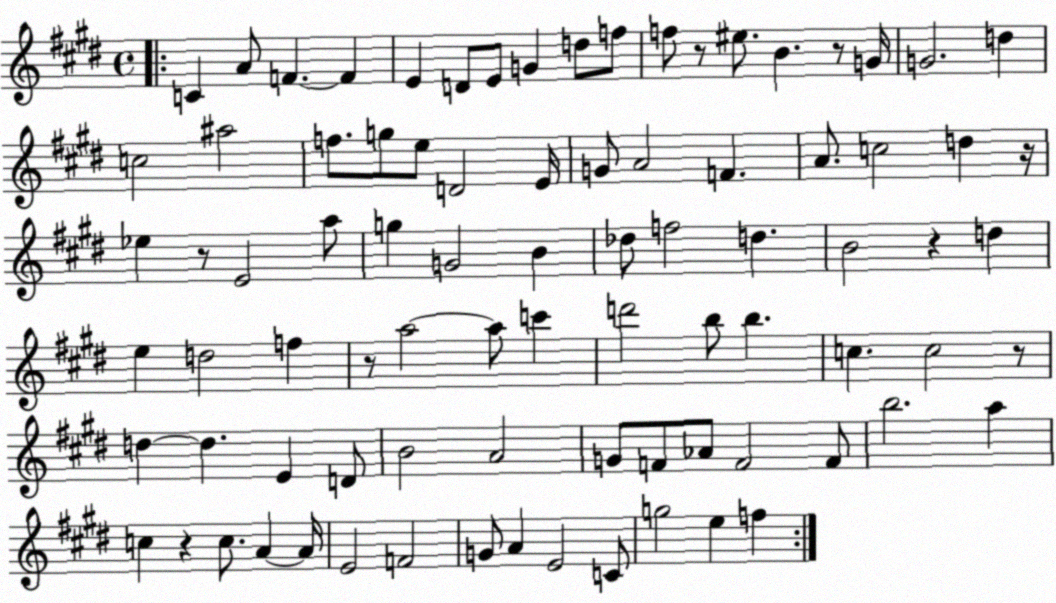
X:1
T:
M:C
L:1/8
K:E
|: =C2 A =F3- =F2 | E2 =D E =G2 =d =f | =f z ^e3/2 B3 z =G/2 | =G6 =d2 |
=c4 ^a4 | =f3/2 =g e =D4 E/2 | =G A4 =F3 | A3/2 =c4 =d2 z/2 |
_e2 z =E4 a | =g2 =G4 B2 | _d =f4 =d3 | B4 z2 =d2 |
e2 =d4 =f2 | z a4- a =c'2 | =d'4 b b3 | =c3 =c4 z |
=d2- =d3 E2 =D | B4 A4 | =G =F _A =F4 =F | b6 a2 |
=c2 z2 =c3/2 A2- A/2 | E4 =F4 | =G A2 E4 =C | =g4 e2 =f2 :|